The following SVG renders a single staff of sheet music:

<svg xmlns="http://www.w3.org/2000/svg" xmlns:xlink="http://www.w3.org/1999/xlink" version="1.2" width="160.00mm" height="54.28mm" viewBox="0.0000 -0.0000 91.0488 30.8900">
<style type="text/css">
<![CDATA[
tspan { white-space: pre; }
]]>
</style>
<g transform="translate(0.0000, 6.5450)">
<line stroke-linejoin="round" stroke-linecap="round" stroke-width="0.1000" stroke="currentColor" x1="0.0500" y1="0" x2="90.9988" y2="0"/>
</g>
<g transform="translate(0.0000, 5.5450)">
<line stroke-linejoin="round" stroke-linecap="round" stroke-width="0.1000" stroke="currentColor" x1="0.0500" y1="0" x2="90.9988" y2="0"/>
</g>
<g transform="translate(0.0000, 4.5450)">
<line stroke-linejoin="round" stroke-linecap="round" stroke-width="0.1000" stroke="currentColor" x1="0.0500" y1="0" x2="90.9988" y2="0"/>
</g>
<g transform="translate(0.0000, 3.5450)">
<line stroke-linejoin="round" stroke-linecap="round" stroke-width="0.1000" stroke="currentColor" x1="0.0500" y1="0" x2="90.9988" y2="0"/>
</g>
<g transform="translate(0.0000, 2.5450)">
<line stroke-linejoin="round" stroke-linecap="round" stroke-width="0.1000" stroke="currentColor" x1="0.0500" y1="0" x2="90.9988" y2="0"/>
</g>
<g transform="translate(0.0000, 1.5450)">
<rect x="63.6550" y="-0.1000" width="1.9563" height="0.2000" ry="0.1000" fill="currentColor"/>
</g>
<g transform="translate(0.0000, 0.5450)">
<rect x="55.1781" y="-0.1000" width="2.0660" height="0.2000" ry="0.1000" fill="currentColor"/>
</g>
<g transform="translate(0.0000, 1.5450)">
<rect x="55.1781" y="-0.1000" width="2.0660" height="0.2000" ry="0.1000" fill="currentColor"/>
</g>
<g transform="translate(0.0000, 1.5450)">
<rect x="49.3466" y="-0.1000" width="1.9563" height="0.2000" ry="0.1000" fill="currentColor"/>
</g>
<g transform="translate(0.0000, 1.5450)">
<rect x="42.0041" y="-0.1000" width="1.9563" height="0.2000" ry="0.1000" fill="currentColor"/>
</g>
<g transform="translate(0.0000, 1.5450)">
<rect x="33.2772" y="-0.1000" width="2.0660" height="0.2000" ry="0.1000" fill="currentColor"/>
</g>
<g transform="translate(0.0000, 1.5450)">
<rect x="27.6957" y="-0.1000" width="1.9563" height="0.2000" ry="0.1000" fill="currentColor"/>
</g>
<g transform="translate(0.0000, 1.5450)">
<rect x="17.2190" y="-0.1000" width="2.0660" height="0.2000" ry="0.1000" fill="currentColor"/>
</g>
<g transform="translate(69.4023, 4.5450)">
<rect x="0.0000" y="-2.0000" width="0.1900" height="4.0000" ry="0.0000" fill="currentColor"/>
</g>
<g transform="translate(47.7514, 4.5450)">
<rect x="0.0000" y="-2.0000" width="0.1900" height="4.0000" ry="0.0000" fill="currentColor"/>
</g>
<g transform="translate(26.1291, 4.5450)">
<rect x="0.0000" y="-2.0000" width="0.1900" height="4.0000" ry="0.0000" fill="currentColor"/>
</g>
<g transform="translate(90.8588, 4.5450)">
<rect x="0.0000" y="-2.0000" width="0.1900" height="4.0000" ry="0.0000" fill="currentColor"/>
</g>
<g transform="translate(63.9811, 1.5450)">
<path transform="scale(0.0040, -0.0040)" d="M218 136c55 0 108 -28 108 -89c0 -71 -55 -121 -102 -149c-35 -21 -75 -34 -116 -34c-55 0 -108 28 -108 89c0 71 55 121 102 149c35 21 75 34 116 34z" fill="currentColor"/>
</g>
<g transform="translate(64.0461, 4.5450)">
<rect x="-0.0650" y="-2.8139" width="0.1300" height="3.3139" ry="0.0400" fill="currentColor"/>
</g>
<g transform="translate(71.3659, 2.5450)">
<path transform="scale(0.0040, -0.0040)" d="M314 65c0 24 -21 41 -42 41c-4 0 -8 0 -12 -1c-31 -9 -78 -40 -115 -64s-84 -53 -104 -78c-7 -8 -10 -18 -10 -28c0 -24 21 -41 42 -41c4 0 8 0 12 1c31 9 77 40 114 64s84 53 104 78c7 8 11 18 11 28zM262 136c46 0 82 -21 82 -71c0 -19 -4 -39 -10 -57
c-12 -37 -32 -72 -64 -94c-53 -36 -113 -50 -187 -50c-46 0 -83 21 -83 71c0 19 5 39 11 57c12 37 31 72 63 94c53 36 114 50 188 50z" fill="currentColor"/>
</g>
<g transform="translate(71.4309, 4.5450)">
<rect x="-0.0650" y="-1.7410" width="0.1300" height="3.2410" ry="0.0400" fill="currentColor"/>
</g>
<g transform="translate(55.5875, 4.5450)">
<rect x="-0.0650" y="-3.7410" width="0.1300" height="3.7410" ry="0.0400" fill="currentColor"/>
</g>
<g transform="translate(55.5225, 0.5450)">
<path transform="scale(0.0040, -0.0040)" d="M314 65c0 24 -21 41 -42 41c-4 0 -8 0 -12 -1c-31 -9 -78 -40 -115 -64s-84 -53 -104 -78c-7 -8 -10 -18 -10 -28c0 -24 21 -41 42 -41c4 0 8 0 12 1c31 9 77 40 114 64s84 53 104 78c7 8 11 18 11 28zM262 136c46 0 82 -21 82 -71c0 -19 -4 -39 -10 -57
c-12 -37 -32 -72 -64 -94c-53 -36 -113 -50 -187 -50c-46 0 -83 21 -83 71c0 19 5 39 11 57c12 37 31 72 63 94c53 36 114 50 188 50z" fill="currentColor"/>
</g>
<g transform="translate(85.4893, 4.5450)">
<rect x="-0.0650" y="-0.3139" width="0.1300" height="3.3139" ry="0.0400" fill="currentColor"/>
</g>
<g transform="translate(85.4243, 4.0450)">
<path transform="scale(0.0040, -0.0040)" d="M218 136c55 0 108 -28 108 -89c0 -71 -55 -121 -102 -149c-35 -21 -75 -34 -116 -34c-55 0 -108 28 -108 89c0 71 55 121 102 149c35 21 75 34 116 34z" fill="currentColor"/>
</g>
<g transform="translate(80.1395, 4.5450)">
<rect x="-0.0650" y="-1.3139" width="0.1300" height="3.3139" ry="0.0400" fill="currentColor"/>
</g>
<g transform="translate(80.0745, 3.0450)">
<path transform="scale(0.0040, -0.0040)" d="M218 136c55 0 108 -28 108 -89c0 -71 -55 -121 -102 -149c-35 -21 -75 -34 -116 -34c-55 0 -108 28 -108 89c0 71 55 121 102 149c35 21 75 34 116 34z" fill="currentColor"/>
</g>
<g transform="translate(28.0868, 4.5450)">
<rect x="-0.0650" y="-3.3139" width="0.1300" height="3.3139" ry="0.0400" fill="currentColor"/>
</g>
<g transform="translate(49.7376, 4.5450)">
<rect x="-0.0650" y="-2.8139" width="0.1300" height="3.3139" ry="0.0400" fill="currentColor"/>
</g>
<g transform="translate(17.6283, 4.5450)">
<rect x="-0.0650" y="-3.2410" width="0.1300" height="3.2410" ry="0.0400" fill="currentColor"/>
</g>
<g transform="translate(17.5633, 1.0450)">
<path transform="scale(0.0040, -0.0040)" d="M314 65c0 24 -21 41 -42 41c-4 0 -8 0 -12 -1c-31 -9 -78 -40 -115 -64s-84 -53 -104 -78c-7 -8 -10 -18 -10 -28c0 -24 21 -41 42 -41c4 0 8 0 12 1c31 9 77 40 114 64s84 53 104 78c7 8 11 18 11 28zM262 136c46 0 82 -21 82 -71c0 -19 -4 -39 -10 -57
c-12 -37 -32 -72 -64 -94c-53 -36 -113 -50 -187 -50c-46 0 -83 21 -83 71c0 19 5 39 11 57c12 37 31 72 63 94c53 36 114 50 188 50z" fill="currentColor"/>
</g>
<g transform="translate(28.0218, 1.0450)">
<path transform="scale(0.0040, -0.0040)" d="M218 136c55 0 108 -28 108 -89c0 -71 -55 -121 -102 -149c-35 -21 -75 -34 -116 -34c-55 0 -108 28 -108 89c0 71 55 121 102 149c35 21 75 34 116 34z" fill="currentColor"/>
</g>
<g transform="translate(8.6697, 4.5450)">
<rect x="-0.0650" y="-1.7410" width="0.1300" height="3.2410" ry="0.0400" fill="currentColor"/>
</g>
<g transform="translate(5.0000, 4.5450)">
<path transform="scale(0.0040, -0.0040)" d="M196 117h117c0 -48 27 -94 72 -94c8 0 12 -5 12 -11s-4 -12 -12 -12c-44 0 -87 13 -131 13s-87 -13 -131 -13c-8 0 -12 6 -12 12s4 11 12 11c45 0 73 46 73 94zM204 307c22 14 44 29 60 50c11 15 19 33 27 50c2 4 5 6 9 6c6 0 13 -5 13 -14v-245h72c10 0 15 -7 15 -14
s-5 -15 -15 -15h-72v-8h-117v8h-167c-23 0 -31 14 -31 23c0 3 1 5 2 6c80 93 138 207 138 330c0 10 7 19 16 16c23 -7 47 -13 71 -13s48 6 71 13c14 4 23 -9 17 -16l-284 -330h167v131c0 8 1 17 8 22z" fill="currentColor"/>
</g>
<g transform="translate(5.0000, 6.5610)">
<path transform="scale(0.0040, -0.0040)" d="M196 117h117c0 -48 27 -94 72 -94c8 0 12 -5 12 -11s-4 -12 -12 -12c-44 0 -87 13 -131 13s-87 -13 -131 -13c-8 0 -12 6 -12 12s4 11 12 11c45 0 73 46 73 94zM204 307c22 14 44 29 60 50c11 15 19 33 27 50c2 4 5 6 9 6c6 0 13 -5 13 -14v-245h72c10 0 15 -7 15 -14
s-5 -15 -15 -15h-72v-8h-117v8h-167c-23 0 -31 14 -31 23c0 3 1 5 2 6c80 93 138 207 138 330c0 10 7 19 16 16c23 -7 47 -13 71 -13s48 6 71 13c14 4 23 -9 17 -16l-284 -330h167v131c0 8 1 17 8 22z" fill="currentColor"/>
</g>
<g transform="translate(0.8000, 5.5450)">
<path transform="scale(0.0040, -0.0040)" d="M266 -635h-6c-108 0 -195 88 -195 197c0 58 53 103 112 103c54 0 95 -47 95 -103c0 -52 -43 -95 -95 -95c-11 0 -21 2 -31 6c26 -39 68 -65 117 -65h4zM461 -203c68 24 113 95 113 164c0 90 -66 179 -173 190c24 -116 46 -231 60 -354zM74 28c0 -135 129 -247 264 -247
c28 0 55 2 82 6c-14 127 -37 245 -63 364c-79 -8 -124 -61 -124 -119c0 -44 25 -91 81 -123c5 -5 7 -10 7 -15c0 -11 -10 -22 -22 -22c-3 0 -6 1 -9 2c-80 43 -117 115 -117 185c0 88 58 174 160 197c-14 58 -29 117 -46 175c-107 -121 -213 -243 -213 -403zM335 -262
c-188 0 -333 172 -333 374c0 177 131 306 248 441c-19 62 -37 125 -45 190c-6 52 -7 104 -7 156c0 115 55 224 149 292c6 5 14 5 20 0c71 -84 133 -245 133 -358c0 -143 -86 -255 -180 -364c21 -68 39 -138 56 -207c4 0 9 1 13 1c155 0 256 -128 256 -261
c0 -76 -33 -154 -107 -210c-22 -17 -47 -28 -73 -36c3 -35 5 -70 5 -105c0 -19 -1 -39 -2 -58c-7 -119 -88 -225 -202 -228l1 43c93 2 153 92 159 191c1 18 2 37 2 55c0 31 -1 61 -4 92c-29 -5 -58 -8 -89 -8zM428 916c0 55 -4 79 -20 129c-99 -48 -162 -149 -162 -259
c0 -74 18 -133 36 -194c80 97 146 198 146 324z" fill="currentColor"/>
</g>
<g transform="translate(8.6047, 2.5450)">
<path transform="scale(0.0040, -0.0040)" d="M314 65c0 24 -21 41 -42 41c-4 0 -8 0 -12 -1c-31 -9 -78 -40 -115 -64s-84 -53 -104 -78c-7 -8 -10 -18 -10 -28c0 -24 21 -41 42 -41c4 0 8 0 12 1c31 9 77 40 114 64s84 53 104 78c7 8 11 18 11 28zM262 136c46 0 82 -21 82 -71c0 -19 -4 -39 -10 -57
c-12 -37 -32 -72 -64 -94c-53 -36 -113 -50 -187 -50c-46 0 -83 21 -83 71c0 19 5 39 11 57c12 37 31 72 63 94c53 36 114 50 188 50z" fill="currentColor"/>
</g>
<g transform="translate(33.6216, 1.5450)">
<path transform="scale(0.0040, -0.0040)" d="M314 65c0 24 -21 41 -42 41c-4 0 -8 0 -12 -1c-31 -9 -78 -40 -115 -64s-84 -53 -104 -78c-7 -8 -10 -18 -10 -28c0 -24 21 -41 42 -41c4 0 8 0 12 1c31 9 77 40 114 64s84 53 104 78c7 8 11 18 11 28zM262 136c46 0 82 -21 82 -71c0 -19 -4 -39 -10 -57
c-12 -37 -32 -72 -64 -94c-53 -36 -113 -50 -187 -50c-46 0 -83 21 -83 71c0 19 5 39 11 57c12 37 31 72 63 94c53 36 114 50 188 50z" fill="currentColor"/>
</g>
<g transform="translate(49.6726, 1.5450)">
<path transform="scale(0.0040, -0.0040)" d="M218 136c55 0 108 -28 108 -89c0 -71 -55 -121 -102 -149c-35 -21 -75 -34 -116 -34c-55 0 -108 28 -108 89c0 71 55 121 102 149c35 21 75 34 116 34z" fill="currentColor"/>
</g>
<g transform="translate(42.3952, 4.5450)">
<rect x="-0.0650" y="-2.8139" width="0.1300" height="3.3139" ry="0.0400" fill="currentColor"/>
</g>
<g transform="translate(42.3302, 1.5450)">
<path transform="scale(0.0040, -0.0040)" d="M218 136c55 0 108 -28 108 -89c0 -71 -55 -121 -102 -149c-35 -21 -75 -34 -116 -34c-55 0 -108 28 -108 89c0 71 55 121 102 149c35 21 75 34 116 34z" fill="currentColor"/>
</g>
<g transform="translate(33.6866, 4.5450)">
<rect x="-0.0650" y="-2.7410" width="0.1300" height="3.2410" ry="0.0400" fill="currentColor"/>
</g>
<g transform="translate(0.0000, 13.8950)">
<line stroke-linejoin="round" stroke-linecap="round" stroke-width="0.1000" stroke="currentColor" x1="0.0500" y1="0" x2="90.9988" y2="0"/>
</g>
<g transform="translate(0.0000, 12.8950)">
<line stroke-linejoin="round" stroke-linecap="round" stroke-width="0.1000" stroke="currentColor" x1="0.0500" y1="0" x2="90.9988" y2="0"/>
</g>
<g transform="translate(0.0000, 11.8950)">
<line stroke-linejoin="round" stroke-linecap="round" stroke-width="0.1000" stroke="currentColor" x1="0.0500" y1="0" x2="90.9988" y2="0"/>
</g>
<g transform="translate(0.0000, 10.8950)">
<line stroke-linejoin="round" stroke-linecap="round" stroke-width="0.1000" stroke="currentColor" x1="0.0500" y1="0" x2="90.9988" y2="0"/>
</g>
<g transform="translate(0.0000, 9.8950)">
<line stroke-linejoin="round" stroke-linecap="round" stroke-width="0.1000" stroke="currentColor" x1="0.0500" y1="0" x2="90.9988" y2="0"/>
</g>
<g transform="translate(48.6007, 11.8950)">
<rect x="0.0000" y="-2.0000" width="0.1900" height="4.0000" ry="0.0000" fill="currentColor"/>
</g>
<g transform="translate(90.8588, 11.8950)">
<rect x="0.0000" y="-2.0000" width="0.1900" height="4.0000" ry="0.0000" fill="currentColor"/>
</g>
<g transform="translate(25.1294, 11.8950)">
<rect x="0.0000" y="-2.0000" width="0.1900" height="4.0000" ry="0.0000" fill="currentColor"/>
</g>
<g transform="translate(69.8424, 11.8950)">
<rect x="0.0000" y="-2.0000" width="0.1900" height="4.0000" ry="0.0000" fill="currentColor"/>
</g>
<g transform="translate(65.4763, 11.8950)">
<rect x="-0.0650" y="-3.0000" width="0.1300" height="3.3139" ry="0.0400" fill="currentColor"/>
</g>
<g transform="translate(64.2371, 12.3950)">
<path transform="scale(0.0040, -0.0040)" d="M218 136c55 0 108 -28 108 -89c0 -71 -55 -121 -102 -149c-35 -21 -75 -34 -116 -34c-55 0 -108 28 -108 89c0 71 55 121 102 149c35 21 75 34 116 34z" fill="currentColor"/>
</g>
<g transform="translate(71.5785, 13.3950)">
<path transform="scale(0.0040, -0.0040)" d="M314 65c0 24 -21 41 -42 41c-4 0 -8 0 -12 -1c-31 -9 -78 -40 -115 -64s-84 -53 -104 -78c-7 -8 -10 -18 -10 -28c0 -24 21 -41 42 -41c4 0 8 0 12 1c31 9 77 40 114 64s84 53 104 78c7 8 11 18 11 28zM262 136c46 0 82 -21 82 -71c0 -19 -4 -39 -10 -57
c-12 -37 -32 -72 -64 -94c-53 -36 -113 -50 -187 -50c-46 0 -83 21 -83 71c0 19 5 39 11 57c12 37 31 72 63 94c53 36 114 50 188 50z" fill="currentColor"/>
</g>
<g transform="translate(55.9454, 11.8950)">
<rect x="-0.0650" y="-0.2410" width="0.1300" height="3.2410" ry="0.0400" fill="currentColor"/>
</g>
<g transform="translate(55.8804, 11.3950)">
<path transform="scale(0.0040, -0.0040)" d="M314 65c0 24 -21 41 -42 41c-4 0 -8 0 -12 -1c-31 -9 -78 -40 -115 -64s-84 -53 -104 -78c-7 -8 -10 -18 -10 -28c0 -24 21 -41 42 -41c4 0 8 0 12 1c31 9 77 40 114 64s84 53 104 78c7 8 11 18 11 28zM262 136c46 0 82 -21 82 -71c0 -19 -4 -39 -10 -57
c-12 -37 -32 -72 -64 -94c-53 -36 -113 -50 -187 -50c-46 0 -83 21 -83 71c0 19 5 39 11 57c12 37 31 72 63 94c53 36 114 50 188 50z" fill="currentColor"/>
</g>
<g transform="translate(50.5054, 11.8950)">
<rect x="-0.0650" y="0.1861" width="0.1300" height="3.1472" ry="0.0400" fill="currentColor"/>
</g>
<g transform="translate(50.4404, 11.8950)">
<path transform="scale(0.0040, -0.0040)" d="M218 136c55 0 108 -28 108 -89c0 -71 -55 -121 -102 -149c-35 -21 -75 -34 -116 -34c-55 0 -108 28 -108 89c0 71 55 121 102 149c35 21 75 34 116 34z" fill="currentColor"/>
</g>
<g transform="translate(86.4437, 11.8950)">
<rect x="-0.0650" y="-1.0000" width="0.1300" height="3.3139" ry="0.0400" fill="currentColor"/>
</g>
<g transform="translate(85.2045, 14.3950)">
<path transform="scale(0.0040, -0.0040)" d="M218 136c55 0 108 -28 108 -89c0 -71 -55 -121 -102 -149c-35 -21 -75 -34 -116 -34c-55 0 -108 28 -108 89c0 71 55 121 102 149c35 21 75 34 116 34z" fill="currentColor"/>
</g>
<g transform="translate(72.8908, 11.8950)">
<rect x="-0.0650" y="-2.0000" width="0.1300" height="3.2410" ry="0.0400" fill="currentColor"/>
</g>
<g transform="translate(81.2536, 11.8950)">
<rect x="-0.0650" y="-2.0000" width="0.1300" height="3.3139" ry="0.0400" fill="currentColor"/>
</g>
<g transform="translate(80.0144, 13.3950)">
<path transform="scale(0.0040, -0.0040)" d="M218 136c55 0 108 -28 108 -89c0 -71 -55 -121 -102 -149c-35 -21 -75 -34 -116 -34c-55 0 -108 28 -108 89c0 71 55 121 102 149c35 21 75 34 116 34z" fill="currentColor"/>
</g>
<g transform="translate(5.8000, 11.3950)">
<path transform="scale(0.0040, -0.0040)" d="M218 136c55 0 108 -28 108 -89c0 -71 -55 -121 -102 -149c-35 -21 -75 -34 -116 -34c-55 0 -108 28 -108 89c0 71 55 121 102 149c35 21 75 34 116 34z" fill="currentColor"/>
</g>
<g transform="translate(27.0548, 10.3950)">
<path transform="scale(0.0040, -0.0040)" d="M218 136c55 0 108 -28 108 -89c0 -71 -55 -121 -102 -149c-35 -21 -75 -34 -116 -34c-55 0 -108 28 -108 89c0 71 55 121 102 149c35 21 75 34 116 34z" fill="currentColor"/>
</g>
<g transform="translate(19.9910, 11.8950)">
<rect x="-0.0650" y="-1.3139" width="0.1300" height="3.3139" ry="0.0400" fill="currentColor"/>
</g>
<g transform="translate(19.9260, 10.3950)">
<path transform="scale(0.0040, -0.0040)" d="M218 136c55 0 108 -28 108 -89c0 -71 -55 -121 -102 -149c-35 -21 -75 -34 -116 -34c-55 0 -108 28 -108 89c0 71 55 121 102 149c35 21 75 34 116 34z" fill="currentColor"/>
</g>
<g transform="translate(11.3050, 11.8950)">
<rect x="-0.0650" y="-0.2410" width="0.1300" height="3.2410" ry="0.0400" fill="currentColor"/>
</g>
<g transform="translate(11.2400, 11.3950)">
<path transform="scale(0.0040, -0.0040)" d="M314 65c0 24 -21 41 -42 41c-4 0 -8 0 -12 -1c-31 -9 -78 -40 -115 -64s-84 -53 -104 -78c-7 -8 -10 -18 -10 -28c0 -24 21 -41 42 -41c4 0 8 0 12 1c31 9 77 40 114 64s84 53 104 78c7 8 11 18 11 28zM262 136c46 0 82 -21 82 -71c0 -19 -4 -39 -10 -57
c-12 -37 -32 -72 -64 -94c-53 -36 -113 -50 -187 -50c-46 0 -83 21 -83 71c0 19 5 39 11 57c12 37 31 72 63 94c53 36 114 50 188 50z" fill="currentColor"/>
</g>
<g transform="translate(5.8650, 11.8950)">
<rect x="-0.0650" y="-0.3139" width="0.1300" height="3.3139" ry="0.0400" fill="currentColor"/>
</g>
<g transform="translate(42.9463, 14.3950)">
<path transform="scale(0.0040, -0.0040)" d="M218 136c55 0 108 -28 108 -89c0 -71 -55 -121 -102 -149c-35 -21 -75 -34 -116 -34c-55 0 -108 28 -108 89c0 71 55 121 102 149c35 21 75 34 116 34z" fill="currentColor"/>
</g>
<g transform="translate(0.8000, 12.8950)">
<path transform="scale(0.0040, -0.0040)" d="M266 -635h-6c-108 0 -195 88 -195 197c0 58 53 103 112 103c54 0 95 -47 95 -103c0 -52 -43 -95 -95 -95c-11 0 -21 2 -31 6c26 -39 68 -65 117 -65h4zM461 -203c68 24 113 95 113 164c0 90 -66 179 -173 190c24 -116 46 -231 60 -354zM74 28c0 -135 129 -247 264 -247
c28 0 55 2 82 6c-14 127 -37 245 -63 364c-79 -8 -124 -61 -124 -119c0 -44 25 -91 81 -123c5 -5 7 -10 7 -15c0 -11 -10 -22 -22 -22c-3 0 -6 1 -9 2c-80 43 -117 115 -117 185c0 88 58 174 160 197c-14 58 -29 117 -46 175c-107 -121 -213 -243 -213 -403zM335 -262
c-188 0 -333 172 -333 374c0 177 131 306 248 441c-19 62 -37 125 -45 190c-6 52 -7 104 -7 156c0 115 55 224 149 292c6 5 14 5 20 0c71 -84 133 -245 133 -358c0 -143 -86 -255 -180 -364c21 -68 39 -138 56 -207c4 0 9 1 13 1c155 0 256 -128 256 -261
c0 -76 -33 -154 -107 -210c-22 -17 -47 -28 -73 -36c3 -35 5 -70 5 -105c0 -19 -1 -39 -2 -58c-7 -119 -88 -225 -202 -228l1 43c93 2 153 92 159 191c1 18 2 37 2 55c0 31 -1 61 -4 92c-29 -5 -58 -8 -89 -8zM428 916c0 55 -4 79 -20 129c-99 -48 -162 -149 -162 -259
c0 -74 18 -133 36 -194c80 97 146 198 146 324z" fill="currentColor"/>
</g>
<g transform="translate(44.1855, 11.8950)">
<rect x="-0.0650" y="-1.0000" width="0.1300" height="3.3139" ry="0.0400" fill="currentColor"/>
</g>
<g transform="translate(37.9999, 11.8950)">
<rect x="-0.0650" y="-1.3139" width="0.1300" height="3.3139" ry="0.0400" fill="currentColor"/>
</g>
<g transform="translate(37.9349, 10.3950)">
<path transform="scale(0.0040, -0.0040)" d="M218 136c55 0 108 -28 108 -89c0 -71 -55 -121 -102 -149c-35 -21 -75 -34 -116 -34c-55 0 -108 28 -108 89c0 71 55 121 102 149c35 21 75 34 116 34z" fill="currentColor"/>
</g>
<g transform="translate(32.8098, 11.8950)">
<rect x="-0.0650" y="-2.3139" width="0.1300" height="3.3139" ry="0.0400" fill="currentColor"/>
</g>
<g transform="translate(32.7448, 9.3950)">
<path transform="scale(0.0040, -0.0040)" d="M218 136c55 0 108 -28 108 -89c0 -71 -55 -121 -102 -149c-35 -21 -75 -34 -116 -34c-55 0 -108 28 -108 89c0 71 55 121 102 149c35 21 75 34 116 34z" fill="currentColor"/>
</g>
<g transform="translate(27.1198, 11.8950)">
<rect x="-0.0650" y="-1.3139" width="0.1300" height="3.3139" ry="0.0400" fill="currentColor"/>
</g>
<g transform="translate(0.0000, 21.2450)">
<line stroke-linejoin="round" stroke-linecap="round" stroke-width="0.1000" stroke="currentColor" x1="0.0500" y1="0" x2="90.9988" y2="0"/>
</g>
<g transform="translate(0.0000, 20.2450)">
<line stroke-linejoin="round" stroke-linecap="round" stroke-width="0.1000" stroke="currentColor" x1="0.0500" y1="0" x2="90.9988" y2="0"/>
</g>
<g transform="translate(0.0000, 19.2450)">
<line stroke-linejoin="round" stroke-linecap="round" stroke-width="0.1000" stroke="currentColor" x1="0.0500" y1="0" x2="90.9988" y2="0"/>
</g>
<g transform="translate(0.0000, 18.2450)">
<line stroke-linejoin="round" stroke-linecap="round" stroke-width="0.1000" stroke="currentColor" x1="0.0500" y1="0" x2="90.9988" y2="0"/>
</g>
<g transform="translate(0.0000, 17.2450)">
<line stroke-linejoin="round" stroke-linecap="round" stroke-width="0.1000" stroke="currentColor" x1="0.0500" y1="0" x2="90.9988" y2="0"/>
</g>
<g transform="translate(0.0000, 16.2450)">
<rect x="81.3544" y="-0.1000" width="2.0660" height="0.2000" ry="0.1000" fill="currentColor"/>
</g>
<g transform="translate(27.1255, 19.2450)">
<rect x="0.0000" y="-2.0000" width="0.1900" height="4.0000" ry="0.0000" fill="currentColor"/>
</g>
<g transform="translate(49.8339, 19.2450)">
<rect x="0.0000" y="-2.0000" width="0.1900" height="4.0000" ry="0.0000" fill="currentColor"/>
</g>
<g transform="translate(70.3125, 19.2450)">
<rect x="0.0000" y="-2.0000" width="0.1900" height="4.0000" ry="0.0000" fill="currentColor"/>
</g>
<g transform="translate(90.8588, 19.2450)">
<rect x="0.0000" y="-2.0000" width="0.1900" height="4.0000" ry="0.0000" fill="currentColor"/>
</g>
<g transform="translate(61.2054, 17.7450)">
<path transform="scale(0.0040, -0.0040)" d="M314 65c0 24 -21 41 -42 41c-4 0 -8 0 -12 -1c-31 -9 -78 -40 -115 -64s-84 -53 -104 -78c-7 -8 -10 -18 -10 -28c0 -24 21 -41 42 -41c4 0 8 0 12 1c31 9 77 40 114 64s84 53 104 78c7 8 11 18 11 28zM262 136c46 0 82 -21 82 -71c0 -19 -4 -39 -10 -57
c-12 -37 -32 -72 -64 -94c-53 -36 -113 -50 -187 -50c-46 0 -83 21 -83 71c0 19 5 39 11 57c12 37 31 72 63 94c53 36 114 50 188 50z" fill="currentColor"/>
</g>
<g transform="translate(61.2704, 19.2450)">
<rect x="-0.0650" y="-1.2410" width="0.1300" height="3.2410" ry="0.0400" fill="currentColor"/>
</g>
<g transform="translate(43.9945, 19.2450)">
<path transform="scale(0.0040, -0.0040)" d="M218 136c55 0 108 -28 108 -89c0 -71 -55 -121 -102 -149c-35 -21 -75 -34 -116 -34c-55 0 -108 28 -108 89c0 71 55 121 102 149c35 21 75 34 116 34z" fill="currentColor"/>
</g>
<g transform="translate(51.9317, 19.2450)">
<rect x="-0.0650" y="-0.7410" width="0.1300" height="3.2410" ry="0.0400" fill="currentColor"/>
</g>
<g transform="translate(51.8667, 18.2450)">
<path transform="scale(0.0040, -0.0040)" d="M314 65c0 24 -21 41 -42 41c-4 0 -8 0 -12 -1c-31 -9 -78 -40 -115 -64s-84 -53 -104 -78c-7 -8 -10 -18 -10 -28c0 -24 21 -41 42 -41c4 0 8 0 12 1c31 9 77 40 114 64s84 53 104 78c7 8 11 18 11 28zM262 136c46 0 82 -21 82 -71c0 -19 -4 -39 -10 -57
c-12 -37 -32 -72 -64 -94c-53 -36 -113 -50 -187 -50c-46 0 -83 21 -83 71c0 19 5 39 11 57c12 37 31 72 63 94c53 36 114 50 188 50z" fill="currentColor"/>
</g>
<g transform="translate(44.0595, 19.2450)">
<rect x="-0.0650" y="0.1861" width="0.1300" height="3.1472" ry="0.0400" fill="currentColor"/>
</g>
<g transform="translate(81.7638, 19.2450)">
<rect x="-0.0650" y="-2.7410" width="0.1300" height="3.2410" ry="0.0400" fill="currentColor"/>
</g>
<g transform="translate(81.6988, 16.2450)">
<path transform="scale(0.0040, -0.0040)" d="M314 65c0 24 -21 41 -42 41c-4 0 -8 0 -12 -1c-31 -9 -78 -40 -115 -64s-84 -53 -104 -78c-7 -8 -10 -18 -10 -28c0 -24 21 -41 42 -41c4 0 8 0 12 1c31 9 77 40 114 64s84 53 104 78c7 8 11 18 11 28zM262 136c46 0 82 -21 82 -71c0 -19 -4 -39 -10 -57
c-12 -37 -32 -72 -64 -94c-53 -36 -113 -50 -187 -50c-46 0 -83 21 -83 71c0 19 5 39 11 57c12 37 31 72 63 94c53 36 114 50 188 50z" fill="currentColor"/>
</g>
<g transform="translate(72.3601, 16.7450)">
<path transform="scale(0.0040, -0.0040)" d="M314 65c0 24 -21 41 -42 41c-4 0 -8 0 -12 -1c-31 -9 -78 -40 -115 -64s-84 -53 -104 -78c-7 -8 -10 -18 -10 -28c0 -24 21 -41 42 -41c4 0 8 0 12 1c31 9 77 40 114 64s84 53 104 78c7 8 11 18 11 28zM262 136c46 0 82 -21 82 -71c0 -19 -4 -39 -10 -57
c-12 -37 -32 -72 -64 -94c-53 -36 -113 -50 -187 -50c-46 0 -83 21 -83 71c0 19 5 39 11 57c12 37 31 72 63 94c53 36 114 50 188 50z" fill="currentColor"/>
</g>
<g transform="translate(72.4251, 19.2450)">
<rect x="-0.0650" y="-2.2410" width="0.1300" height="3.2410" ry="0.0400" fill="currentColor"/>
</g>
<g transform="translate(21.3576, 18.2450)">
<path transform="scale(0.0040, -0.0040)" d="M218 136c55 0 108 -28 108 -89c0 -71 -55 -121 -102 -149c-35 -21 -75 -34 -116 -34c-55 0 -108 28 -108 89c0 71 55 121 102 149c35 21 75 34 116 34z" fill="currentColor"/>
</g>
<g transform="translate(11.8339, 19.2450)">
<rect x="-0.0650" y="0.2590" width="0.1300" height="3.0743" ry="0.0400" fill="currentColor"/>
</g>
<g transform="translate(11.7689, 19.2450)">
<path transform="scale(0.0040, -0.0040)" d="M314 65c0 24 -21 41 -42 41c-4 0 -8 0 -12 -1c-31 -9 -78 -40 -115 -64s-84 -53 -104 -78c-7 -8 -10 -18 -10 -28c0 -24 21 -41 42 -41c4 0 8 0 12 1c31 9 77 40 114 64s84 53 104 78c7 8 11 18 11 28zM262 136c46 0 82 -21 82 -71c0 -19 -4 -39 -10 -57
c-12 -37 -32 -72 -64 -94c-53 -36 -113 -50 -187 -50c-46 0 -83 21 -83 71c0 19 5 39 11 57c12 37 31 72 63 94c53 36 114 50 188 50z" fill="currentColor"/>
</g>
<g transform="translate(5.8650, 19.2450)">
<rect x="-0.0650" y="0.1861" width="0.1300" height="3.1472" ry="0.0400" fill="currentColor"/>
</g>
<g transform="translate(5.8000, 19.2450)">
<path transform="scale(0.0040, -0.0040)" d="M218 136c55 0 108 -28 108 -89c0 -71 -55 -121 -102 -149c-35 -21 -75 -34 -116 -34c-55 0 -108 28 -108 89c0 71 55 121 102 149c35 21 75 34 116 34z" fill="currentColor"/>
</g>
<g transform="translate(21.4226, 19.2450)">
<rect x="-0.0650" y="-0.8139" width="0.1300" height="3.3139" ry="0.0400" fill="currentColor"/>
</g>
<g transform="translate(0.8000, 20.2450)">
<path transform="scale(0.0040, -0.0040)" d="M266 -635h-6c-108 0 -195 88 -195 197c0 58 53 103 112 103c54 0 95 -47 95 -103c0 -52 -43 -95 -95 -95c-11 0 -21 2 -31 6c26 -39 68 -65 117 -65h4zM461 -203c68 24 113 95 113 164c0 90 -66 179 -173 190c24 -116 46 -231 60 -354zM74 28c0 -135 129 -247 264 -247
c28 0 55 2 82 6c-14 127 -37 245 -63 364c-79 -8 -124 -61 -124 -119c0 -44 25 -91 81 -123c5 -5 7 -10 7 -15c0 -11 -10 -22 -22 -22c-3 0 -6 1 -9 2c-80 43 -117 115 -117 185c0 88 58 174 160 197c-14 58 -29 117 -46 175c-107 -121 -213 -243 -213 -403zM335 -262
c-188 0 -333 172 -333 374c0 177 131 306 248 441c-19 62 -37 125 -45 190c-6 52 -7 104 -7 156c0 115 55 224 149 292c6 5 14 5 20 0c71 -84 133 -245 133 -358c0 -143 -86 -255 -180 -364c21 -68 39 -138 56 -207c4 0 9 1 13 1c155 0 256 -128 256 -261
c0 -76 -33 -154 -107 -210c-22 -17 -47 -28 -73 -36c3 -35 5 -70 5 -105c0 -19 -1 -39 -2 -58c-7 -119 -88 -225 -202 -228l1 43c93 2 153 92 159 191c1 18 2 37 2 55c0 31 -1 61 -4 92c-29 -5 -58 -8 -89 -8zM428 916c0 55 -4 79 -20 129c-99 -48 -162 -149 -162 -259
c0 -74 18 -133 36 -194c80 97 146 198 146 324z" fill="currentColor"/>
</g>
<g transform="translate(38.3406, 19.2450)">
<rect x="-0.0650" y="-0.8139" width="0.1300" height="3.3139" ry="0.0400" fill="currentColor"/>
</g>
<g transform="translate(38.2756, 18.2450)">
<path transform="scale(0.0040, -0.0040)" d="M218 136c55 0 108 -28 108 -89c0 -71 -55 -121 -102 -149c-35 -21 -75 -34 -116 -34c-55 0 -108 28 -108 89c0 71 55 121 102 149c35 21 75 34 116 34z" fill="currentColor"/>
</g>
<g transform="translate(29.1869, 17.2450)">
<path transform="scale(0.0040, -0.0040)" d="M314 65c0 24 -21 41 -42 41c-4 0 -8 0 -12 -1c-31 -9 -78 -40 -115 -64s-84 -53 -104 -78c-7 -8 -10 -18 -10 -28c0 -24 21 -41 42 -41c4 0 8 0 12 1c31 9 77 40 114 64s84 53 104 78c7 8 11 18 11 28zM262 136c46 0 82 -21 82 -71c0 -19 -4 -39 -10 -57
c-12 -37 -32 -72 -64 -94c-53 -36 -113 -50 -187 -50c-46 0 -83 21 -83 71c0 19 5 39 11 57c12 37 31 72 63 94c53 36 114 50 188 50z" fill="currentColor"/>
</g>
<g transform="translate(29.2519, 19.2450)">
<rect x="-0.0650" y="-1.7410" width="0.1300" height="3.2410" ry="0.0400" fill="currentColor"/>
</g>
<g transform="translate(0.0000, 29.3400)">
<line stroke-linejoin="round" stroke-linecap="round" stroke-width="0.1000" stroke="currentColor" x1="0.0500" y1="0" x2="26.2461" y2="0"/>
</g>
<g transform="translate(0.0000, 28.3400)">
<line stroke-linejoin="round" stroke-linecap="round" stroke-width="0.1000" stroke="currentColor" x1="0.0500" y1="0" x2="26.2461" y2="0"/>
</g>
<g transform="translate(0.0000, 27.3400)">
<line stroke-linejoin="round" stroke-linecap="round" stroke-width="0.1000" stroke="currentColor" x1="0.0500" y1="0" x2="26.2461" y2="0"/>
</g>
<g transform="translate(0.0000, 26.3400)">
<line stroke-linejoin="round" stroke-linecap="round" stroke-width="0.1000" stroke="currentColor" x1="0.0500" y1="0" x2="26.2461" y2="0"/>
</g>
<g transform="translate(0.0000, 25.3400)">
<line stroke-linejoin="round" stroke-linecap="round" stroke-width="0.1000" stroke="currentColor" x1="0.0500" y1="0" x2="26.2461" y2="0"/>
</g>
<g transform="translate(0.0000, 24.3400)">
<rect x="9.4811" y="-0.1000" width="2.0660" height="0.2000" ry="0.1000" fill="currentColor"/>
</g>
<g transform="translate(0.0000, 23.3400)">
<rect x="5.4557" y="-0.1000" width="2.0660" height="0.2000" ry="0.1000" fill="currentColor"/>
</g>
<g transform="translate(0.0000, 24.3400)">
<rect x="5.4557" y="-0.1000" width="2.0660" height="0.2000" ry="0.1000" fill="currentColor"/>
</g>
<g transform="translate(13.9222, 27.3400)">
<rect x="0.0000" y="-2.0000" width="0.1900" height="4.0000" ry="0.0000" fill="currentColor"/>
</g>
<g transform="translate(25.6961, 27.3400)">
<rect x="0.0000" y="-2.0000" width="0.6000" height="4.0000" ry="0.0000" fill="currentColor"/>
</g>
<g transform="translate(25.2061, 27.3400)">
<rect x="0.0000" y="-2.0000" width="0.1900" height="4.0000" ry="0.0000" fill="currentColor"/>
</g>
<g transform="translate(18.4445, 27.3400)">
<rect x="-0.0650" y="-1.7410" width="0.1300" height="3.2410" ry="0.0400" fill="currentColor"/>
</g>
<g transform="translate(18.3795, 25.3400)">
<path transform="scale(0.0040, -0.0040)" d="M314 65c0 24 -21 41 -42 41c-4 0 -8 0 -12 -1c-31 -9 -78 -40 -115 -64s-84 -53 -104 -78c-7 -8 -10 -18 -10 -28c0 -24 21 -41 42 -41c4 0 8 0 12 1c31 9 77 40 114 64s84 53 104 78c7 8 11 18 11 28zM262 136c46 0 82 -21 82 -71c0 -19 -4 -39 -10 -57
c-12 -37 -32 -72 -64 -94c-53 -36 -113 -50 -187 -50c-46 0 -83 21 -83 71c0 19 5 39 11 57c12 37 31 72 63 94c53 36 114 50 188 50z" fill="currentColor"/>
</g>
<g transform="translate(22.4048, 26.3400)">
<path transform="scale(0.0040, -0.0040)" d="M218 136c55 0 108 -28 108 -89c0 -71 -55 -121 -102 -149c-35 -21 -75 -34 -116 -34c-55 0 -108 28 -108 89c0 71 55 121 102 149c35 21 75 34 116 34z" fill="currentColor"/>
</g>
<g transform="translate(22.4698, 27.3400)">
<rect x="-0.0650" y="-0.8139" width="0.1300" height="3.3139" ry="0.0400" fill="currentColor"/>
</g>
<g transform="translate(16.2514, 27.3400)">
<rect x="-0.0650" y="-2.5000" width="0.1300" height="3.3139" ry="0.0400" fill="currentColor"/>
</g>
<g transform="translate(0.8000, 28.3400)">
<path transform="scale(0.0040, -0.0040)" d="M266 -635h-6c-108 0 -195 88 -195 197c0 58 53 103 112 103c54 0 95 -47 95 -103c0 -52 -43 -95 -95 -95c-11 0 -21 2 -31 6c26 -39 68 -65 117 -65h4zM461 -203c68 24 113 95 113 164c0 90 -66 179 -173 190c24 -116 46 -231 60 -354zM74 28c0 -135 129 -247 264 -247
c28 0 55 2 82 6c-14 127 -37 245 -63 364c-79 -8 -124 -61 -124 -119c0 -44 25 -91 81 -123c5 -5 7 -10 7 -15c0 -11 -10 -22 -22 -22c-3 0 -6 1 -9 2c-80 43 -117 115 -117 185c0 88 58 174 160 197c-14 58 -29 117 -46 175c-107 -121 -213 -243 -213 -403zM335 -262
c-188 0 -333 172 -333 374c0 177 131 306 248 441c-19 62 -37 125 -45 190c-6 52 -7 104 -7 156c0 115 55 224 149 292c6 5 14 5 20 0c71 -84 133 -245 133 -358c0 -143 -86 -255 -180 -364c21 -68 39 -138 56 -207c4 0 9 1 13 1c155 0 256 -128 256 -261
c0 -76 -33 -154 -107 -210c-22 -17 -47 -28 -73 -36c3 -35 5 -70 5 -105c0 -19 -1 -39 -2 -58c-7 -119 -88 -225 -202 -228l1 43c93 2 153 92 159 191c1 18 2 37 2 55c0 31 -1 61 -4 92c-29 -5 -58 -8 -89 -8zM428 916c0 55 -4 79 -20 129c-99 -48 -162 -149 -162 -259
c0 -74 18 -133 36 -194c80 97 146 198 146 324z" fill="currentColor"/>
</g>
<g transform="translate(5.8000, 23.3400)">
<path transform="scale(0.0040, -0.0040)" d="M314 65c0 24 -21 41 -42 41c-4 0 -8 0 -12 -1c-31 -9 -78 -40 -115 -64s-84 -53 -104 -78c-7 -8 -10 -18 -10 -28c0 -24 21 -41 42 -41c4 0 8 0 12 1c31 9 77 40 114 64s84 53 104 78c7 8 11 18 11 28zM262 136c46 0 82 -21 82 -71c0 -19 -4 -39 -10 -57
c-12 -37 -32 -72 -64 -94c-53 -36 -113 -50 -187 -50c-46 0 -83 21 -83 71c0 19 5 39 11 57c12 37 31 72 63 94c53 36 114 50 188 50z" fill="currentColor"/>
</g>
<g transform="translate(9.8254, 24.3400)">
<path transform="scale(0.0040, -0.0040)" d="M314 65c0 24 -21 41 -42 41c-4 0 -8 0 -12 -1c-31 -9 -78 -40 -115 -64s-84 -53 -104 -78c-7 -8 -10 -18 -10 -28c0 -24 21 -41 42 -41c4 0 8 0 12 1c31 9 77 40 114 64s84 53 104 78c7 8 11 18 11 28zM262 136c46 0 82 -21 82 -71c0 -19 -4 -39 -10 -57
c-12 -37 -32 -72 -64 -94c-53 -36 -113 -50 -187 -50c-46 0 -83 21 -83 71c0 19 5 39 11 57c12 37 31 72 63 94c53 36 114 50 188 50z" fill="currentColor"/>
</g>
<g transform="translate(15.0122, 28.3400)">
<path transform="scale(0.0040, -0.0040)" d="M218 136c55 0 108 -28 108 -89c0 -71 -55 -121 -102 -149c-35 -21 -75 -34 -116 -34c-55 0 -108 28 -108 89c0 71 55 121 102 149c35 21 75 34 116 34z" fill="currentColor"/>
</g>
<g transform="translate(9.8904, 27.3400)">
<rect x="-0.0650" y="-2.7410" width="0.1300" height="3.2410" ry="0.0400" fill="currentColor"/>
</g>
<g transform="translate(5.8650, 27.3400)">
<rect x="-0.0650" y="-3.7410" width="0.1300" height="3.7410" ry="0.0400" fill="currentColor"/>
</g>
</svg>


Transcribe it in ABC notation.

X:1
T:
M:4/4
L:1/8
K:C
f4 b4 | b2 a4 a2 | a2 c'4 a2 | f4 e2 c2 |
c2 c4 e2 | e2 g2 e2 D2 | B2 c4 A2 | F4 F2 D2 |
B2 B4 d2 | f4 d2 B2 | d4 e4 | g4 a4 |
c'4 a4 | G2 f4 d2 |]